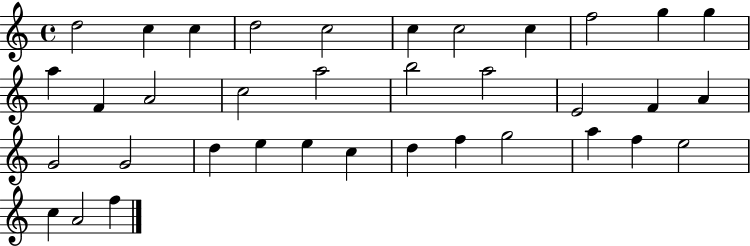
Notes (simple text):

D5/h C5/q C5/q D5/h C5/h C5/q C5/h C5/q F5/h G5/q G5/q A5/q F4/q A4/h C5/h A5/h B5/h A5/h E4/h F4/q A4/q G4/h G4/h D5/q E5/q E5/q C5/q D5/q F5/q G5/h A5/q F5/q E5/h C5/q A4/h F5/q